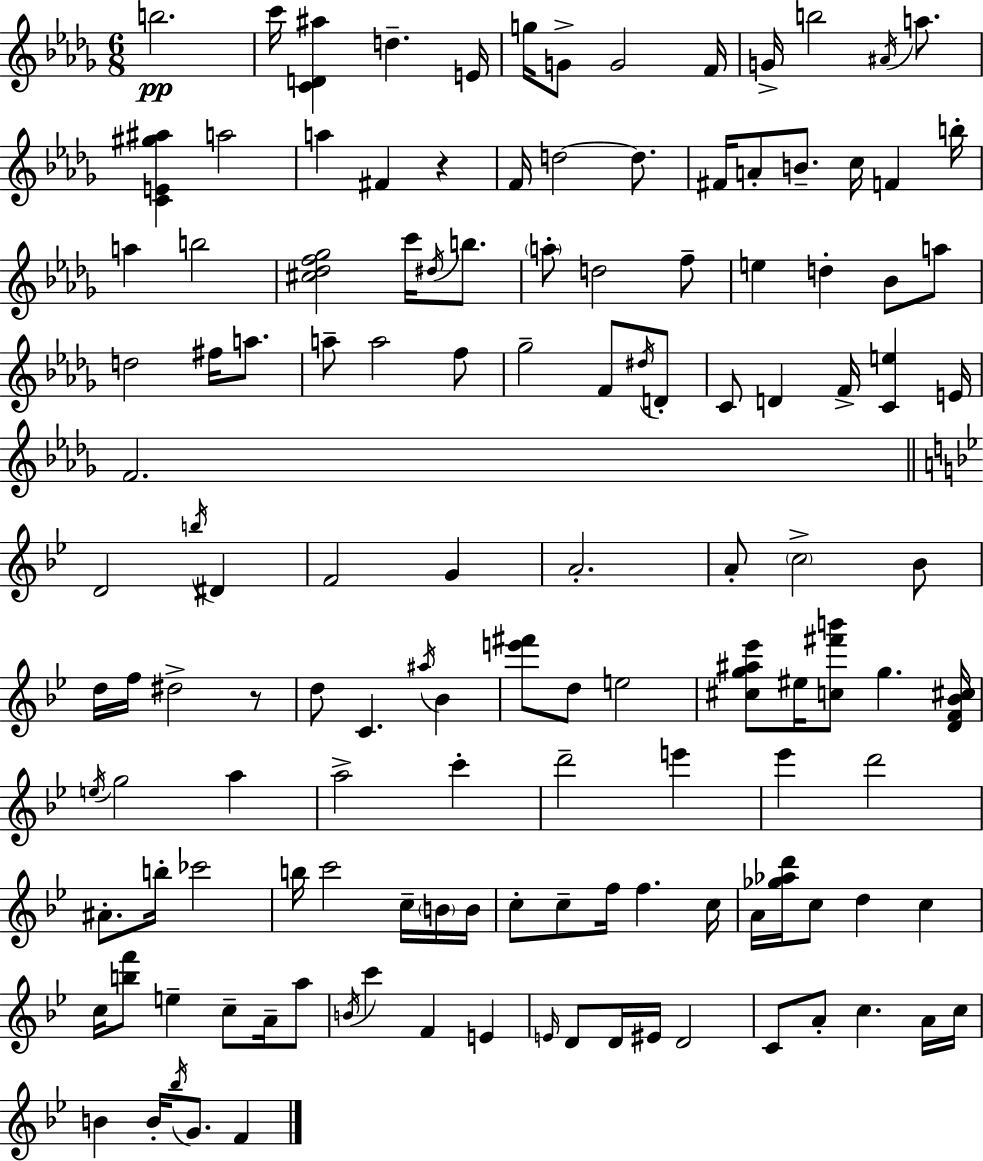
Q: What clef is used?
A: treble